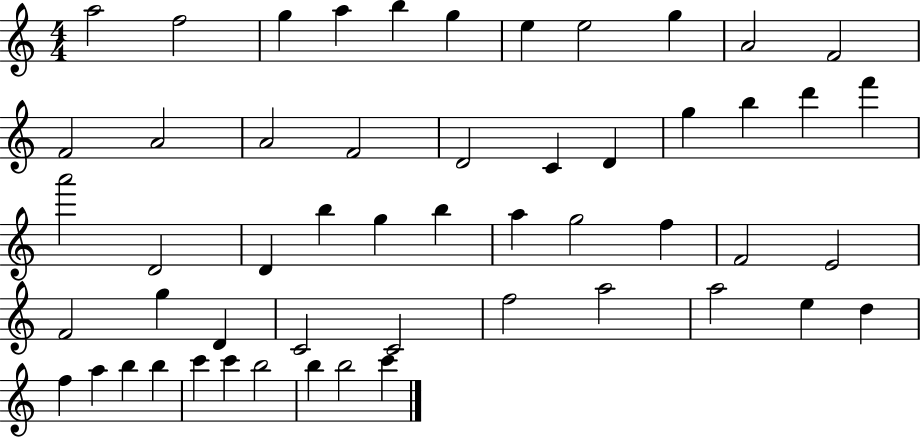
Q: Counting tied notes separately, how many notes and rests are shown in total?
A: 53